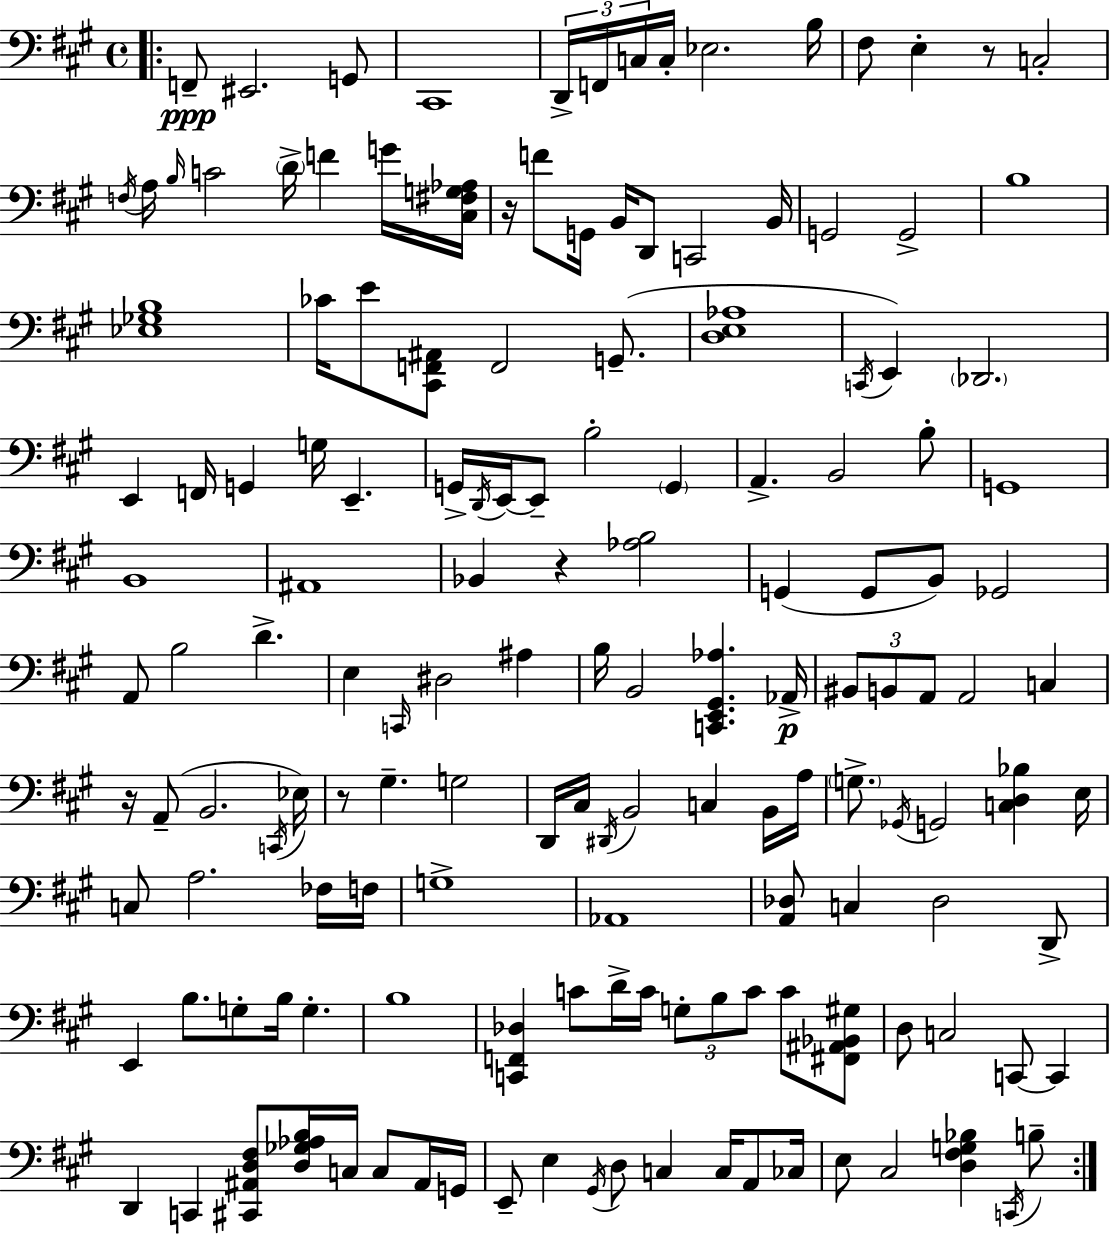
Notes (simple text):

F2/e E#2/h. G2/e C#2/w 3(D2/s F2/s C3/s) C3/s Eb3/h. B3/s F#3/e E3/q R/e C3/h {F3/s} A3/s {B3/s} C4/h D4/s F4/q G4/s [C#3,F#3,G3,Ab3]/s R/s F4/e G2/s B2/s D2/e C2/h B2/s G2/h G2/h B3/w [Eb3,Gb3,B3]/w Cb4/s E4/e [C#2,F2,A#2]/e F2/h G2/e. [D3,E3,Ab3]/w {C2/s} E2/q Db2/h. E2/q F2/s G2/q G3/s E2/q. G2/s {D2/s} E2/s E2/e B3/h G2/q A2/q. B2/h B3/e G2/w B2/w A#2/w Bb2/q R/q [Ab3,B3]/h G2/q G2/e B2/e Gb2/h A2/e B3/h D4/q. E3/q {C2/s} D#3/h A#3/q B3/s B2/h [C2,E2,G#2,Ab3]/q. Ab2/s 3(B#2/e B2/e A2/e) A2/h C3/q R/s A2/e B2/h. {C2/s} Eb3/s R/e G#3/q. G3/h D2/s C#3/s {D#2/s} B2/h C3/q B2/s A3/s G3/e. {Gb2/s} G2/h [C3,D3,Bb3]/q E3/s C3/e A3/h. Fb3/s F3/s G3/w Ab2/w [A2,Db3]/e C3/q Db3/h D2/e E2/q B3/e. G3/e B3/s G3/q. B3/w [C2,F2,Db3]/q C4/e D4/s C4/s 3(G3/e B3/e C4/e) C4/e [F#2,A#2,Bb2,G#3]/e D3/e C3/h C2/e C2/q D2/q C2/q [C#2,A#2,D3,F#3]/e [D3,Gb3,Ab3,B3]/s C3/s C3/e A#2/s G2/s E2/e E3/q {G#2/s} D3/e C3/q C3/s A2/e Cb3/s E3/e C#3/h [D3,F#3,G3,Bb3]/q {C2/s} B3/e